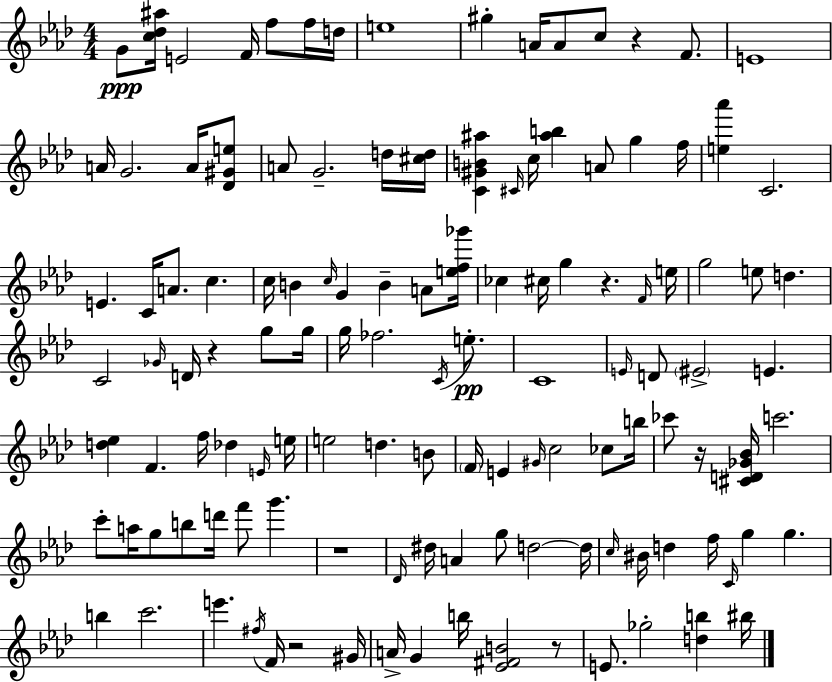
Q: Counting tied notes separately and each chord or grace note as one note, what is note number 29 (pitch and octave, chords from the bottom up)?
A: F5